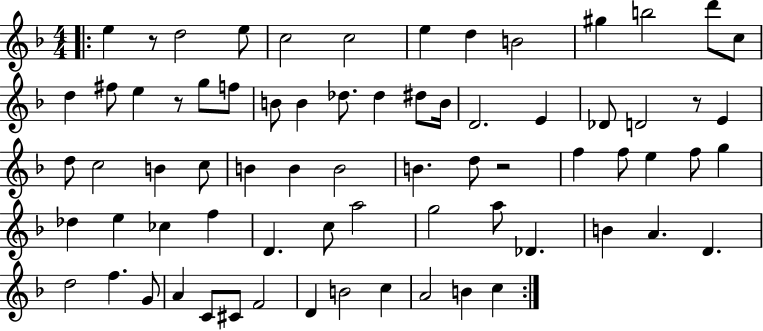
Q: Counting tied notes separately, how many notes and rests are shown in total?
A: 72